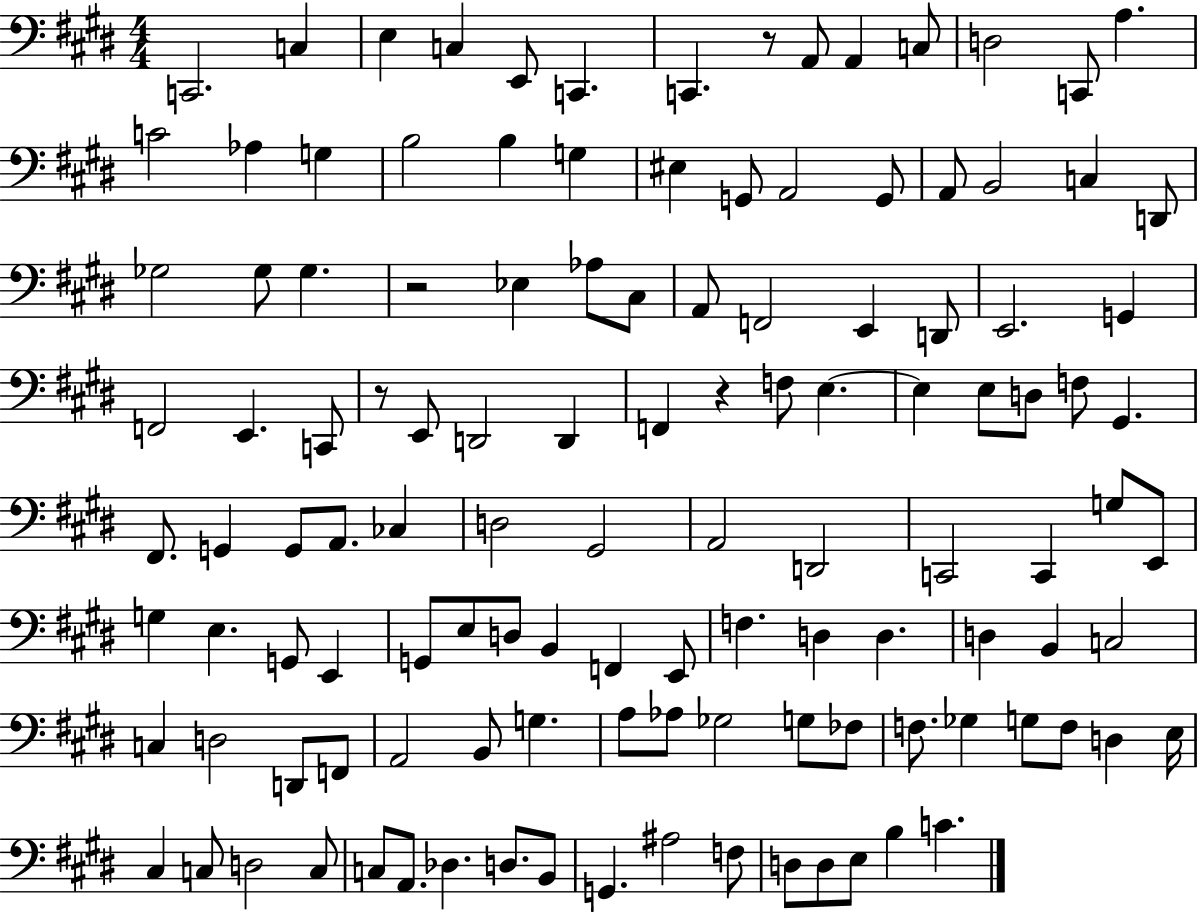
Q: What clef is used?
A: bass